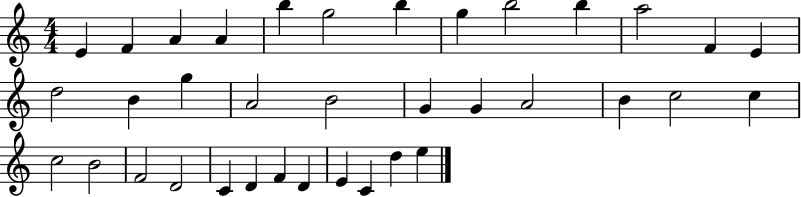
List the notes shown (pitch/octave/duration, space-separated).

E4/q F4/q A4/q A4/q B5/q G5/h B5/q G5/q B5/h B5/q A5/h F4/q E4/q D5/h B4/q G5/q A4/h B4/h G4/q G4/q A4/h B4/q C5/h C5/q C5/h B4/h F4/h D4/h C4/q D4/q F4/q D4/q E4/q C4/q D5/q E5/q